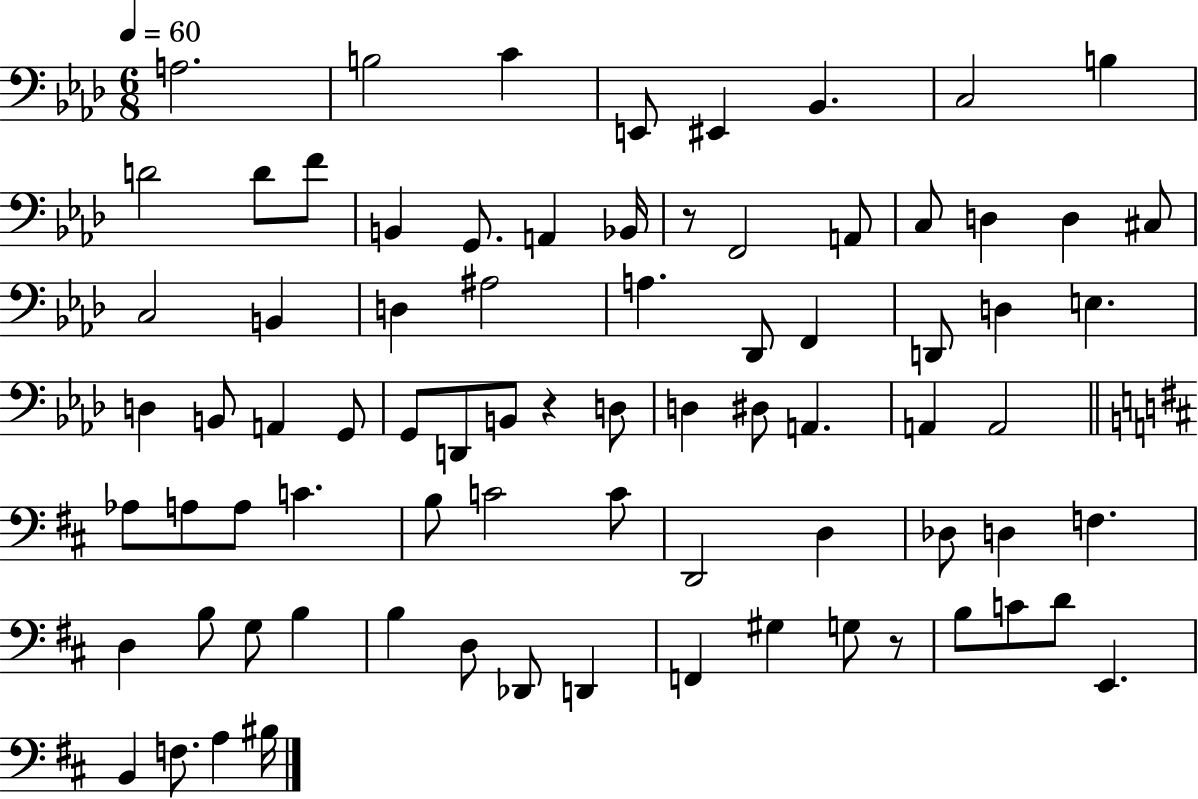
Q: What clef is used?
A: bass